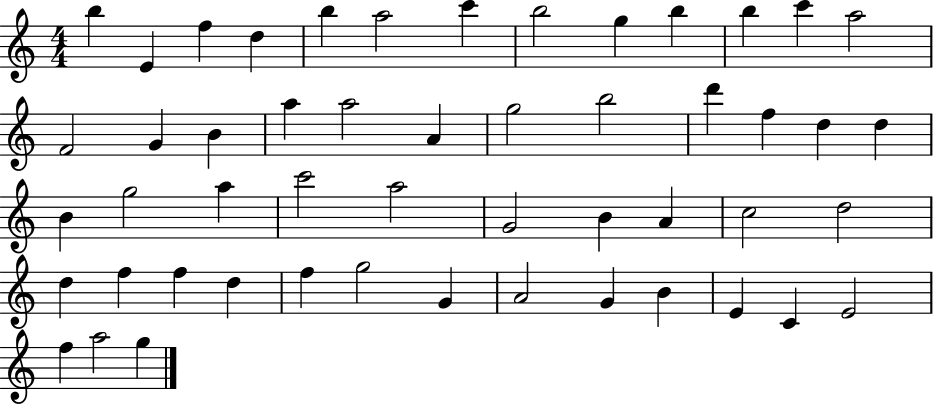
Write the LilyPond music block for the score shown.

{
  \clef treble
  \numericTimeSignature
  \time 4/4
  \key c \major
  b''4 e'4 f''4 d''4 | b''4 a''2 c'''4 | b''2 g''4 b''4 | b''4 c'''4 a''2 | \break f'2 g'4 b'4 | a''4 a''2 a'4 | g''2 b''2 | d'''4 f''4 d''4 d''4 | \break b'4 g''2 a''4 | c'''2 a''2 | g'2 b'4 a'4 | c''2 d''2 | \break d''4 f''4 f''4 d''4 | f''4 g''2 g'4 | a'2 g'4 b'4 | e'4 c'4 e'2 | \break f''4 a''2 g''4 | \bar "|."
}